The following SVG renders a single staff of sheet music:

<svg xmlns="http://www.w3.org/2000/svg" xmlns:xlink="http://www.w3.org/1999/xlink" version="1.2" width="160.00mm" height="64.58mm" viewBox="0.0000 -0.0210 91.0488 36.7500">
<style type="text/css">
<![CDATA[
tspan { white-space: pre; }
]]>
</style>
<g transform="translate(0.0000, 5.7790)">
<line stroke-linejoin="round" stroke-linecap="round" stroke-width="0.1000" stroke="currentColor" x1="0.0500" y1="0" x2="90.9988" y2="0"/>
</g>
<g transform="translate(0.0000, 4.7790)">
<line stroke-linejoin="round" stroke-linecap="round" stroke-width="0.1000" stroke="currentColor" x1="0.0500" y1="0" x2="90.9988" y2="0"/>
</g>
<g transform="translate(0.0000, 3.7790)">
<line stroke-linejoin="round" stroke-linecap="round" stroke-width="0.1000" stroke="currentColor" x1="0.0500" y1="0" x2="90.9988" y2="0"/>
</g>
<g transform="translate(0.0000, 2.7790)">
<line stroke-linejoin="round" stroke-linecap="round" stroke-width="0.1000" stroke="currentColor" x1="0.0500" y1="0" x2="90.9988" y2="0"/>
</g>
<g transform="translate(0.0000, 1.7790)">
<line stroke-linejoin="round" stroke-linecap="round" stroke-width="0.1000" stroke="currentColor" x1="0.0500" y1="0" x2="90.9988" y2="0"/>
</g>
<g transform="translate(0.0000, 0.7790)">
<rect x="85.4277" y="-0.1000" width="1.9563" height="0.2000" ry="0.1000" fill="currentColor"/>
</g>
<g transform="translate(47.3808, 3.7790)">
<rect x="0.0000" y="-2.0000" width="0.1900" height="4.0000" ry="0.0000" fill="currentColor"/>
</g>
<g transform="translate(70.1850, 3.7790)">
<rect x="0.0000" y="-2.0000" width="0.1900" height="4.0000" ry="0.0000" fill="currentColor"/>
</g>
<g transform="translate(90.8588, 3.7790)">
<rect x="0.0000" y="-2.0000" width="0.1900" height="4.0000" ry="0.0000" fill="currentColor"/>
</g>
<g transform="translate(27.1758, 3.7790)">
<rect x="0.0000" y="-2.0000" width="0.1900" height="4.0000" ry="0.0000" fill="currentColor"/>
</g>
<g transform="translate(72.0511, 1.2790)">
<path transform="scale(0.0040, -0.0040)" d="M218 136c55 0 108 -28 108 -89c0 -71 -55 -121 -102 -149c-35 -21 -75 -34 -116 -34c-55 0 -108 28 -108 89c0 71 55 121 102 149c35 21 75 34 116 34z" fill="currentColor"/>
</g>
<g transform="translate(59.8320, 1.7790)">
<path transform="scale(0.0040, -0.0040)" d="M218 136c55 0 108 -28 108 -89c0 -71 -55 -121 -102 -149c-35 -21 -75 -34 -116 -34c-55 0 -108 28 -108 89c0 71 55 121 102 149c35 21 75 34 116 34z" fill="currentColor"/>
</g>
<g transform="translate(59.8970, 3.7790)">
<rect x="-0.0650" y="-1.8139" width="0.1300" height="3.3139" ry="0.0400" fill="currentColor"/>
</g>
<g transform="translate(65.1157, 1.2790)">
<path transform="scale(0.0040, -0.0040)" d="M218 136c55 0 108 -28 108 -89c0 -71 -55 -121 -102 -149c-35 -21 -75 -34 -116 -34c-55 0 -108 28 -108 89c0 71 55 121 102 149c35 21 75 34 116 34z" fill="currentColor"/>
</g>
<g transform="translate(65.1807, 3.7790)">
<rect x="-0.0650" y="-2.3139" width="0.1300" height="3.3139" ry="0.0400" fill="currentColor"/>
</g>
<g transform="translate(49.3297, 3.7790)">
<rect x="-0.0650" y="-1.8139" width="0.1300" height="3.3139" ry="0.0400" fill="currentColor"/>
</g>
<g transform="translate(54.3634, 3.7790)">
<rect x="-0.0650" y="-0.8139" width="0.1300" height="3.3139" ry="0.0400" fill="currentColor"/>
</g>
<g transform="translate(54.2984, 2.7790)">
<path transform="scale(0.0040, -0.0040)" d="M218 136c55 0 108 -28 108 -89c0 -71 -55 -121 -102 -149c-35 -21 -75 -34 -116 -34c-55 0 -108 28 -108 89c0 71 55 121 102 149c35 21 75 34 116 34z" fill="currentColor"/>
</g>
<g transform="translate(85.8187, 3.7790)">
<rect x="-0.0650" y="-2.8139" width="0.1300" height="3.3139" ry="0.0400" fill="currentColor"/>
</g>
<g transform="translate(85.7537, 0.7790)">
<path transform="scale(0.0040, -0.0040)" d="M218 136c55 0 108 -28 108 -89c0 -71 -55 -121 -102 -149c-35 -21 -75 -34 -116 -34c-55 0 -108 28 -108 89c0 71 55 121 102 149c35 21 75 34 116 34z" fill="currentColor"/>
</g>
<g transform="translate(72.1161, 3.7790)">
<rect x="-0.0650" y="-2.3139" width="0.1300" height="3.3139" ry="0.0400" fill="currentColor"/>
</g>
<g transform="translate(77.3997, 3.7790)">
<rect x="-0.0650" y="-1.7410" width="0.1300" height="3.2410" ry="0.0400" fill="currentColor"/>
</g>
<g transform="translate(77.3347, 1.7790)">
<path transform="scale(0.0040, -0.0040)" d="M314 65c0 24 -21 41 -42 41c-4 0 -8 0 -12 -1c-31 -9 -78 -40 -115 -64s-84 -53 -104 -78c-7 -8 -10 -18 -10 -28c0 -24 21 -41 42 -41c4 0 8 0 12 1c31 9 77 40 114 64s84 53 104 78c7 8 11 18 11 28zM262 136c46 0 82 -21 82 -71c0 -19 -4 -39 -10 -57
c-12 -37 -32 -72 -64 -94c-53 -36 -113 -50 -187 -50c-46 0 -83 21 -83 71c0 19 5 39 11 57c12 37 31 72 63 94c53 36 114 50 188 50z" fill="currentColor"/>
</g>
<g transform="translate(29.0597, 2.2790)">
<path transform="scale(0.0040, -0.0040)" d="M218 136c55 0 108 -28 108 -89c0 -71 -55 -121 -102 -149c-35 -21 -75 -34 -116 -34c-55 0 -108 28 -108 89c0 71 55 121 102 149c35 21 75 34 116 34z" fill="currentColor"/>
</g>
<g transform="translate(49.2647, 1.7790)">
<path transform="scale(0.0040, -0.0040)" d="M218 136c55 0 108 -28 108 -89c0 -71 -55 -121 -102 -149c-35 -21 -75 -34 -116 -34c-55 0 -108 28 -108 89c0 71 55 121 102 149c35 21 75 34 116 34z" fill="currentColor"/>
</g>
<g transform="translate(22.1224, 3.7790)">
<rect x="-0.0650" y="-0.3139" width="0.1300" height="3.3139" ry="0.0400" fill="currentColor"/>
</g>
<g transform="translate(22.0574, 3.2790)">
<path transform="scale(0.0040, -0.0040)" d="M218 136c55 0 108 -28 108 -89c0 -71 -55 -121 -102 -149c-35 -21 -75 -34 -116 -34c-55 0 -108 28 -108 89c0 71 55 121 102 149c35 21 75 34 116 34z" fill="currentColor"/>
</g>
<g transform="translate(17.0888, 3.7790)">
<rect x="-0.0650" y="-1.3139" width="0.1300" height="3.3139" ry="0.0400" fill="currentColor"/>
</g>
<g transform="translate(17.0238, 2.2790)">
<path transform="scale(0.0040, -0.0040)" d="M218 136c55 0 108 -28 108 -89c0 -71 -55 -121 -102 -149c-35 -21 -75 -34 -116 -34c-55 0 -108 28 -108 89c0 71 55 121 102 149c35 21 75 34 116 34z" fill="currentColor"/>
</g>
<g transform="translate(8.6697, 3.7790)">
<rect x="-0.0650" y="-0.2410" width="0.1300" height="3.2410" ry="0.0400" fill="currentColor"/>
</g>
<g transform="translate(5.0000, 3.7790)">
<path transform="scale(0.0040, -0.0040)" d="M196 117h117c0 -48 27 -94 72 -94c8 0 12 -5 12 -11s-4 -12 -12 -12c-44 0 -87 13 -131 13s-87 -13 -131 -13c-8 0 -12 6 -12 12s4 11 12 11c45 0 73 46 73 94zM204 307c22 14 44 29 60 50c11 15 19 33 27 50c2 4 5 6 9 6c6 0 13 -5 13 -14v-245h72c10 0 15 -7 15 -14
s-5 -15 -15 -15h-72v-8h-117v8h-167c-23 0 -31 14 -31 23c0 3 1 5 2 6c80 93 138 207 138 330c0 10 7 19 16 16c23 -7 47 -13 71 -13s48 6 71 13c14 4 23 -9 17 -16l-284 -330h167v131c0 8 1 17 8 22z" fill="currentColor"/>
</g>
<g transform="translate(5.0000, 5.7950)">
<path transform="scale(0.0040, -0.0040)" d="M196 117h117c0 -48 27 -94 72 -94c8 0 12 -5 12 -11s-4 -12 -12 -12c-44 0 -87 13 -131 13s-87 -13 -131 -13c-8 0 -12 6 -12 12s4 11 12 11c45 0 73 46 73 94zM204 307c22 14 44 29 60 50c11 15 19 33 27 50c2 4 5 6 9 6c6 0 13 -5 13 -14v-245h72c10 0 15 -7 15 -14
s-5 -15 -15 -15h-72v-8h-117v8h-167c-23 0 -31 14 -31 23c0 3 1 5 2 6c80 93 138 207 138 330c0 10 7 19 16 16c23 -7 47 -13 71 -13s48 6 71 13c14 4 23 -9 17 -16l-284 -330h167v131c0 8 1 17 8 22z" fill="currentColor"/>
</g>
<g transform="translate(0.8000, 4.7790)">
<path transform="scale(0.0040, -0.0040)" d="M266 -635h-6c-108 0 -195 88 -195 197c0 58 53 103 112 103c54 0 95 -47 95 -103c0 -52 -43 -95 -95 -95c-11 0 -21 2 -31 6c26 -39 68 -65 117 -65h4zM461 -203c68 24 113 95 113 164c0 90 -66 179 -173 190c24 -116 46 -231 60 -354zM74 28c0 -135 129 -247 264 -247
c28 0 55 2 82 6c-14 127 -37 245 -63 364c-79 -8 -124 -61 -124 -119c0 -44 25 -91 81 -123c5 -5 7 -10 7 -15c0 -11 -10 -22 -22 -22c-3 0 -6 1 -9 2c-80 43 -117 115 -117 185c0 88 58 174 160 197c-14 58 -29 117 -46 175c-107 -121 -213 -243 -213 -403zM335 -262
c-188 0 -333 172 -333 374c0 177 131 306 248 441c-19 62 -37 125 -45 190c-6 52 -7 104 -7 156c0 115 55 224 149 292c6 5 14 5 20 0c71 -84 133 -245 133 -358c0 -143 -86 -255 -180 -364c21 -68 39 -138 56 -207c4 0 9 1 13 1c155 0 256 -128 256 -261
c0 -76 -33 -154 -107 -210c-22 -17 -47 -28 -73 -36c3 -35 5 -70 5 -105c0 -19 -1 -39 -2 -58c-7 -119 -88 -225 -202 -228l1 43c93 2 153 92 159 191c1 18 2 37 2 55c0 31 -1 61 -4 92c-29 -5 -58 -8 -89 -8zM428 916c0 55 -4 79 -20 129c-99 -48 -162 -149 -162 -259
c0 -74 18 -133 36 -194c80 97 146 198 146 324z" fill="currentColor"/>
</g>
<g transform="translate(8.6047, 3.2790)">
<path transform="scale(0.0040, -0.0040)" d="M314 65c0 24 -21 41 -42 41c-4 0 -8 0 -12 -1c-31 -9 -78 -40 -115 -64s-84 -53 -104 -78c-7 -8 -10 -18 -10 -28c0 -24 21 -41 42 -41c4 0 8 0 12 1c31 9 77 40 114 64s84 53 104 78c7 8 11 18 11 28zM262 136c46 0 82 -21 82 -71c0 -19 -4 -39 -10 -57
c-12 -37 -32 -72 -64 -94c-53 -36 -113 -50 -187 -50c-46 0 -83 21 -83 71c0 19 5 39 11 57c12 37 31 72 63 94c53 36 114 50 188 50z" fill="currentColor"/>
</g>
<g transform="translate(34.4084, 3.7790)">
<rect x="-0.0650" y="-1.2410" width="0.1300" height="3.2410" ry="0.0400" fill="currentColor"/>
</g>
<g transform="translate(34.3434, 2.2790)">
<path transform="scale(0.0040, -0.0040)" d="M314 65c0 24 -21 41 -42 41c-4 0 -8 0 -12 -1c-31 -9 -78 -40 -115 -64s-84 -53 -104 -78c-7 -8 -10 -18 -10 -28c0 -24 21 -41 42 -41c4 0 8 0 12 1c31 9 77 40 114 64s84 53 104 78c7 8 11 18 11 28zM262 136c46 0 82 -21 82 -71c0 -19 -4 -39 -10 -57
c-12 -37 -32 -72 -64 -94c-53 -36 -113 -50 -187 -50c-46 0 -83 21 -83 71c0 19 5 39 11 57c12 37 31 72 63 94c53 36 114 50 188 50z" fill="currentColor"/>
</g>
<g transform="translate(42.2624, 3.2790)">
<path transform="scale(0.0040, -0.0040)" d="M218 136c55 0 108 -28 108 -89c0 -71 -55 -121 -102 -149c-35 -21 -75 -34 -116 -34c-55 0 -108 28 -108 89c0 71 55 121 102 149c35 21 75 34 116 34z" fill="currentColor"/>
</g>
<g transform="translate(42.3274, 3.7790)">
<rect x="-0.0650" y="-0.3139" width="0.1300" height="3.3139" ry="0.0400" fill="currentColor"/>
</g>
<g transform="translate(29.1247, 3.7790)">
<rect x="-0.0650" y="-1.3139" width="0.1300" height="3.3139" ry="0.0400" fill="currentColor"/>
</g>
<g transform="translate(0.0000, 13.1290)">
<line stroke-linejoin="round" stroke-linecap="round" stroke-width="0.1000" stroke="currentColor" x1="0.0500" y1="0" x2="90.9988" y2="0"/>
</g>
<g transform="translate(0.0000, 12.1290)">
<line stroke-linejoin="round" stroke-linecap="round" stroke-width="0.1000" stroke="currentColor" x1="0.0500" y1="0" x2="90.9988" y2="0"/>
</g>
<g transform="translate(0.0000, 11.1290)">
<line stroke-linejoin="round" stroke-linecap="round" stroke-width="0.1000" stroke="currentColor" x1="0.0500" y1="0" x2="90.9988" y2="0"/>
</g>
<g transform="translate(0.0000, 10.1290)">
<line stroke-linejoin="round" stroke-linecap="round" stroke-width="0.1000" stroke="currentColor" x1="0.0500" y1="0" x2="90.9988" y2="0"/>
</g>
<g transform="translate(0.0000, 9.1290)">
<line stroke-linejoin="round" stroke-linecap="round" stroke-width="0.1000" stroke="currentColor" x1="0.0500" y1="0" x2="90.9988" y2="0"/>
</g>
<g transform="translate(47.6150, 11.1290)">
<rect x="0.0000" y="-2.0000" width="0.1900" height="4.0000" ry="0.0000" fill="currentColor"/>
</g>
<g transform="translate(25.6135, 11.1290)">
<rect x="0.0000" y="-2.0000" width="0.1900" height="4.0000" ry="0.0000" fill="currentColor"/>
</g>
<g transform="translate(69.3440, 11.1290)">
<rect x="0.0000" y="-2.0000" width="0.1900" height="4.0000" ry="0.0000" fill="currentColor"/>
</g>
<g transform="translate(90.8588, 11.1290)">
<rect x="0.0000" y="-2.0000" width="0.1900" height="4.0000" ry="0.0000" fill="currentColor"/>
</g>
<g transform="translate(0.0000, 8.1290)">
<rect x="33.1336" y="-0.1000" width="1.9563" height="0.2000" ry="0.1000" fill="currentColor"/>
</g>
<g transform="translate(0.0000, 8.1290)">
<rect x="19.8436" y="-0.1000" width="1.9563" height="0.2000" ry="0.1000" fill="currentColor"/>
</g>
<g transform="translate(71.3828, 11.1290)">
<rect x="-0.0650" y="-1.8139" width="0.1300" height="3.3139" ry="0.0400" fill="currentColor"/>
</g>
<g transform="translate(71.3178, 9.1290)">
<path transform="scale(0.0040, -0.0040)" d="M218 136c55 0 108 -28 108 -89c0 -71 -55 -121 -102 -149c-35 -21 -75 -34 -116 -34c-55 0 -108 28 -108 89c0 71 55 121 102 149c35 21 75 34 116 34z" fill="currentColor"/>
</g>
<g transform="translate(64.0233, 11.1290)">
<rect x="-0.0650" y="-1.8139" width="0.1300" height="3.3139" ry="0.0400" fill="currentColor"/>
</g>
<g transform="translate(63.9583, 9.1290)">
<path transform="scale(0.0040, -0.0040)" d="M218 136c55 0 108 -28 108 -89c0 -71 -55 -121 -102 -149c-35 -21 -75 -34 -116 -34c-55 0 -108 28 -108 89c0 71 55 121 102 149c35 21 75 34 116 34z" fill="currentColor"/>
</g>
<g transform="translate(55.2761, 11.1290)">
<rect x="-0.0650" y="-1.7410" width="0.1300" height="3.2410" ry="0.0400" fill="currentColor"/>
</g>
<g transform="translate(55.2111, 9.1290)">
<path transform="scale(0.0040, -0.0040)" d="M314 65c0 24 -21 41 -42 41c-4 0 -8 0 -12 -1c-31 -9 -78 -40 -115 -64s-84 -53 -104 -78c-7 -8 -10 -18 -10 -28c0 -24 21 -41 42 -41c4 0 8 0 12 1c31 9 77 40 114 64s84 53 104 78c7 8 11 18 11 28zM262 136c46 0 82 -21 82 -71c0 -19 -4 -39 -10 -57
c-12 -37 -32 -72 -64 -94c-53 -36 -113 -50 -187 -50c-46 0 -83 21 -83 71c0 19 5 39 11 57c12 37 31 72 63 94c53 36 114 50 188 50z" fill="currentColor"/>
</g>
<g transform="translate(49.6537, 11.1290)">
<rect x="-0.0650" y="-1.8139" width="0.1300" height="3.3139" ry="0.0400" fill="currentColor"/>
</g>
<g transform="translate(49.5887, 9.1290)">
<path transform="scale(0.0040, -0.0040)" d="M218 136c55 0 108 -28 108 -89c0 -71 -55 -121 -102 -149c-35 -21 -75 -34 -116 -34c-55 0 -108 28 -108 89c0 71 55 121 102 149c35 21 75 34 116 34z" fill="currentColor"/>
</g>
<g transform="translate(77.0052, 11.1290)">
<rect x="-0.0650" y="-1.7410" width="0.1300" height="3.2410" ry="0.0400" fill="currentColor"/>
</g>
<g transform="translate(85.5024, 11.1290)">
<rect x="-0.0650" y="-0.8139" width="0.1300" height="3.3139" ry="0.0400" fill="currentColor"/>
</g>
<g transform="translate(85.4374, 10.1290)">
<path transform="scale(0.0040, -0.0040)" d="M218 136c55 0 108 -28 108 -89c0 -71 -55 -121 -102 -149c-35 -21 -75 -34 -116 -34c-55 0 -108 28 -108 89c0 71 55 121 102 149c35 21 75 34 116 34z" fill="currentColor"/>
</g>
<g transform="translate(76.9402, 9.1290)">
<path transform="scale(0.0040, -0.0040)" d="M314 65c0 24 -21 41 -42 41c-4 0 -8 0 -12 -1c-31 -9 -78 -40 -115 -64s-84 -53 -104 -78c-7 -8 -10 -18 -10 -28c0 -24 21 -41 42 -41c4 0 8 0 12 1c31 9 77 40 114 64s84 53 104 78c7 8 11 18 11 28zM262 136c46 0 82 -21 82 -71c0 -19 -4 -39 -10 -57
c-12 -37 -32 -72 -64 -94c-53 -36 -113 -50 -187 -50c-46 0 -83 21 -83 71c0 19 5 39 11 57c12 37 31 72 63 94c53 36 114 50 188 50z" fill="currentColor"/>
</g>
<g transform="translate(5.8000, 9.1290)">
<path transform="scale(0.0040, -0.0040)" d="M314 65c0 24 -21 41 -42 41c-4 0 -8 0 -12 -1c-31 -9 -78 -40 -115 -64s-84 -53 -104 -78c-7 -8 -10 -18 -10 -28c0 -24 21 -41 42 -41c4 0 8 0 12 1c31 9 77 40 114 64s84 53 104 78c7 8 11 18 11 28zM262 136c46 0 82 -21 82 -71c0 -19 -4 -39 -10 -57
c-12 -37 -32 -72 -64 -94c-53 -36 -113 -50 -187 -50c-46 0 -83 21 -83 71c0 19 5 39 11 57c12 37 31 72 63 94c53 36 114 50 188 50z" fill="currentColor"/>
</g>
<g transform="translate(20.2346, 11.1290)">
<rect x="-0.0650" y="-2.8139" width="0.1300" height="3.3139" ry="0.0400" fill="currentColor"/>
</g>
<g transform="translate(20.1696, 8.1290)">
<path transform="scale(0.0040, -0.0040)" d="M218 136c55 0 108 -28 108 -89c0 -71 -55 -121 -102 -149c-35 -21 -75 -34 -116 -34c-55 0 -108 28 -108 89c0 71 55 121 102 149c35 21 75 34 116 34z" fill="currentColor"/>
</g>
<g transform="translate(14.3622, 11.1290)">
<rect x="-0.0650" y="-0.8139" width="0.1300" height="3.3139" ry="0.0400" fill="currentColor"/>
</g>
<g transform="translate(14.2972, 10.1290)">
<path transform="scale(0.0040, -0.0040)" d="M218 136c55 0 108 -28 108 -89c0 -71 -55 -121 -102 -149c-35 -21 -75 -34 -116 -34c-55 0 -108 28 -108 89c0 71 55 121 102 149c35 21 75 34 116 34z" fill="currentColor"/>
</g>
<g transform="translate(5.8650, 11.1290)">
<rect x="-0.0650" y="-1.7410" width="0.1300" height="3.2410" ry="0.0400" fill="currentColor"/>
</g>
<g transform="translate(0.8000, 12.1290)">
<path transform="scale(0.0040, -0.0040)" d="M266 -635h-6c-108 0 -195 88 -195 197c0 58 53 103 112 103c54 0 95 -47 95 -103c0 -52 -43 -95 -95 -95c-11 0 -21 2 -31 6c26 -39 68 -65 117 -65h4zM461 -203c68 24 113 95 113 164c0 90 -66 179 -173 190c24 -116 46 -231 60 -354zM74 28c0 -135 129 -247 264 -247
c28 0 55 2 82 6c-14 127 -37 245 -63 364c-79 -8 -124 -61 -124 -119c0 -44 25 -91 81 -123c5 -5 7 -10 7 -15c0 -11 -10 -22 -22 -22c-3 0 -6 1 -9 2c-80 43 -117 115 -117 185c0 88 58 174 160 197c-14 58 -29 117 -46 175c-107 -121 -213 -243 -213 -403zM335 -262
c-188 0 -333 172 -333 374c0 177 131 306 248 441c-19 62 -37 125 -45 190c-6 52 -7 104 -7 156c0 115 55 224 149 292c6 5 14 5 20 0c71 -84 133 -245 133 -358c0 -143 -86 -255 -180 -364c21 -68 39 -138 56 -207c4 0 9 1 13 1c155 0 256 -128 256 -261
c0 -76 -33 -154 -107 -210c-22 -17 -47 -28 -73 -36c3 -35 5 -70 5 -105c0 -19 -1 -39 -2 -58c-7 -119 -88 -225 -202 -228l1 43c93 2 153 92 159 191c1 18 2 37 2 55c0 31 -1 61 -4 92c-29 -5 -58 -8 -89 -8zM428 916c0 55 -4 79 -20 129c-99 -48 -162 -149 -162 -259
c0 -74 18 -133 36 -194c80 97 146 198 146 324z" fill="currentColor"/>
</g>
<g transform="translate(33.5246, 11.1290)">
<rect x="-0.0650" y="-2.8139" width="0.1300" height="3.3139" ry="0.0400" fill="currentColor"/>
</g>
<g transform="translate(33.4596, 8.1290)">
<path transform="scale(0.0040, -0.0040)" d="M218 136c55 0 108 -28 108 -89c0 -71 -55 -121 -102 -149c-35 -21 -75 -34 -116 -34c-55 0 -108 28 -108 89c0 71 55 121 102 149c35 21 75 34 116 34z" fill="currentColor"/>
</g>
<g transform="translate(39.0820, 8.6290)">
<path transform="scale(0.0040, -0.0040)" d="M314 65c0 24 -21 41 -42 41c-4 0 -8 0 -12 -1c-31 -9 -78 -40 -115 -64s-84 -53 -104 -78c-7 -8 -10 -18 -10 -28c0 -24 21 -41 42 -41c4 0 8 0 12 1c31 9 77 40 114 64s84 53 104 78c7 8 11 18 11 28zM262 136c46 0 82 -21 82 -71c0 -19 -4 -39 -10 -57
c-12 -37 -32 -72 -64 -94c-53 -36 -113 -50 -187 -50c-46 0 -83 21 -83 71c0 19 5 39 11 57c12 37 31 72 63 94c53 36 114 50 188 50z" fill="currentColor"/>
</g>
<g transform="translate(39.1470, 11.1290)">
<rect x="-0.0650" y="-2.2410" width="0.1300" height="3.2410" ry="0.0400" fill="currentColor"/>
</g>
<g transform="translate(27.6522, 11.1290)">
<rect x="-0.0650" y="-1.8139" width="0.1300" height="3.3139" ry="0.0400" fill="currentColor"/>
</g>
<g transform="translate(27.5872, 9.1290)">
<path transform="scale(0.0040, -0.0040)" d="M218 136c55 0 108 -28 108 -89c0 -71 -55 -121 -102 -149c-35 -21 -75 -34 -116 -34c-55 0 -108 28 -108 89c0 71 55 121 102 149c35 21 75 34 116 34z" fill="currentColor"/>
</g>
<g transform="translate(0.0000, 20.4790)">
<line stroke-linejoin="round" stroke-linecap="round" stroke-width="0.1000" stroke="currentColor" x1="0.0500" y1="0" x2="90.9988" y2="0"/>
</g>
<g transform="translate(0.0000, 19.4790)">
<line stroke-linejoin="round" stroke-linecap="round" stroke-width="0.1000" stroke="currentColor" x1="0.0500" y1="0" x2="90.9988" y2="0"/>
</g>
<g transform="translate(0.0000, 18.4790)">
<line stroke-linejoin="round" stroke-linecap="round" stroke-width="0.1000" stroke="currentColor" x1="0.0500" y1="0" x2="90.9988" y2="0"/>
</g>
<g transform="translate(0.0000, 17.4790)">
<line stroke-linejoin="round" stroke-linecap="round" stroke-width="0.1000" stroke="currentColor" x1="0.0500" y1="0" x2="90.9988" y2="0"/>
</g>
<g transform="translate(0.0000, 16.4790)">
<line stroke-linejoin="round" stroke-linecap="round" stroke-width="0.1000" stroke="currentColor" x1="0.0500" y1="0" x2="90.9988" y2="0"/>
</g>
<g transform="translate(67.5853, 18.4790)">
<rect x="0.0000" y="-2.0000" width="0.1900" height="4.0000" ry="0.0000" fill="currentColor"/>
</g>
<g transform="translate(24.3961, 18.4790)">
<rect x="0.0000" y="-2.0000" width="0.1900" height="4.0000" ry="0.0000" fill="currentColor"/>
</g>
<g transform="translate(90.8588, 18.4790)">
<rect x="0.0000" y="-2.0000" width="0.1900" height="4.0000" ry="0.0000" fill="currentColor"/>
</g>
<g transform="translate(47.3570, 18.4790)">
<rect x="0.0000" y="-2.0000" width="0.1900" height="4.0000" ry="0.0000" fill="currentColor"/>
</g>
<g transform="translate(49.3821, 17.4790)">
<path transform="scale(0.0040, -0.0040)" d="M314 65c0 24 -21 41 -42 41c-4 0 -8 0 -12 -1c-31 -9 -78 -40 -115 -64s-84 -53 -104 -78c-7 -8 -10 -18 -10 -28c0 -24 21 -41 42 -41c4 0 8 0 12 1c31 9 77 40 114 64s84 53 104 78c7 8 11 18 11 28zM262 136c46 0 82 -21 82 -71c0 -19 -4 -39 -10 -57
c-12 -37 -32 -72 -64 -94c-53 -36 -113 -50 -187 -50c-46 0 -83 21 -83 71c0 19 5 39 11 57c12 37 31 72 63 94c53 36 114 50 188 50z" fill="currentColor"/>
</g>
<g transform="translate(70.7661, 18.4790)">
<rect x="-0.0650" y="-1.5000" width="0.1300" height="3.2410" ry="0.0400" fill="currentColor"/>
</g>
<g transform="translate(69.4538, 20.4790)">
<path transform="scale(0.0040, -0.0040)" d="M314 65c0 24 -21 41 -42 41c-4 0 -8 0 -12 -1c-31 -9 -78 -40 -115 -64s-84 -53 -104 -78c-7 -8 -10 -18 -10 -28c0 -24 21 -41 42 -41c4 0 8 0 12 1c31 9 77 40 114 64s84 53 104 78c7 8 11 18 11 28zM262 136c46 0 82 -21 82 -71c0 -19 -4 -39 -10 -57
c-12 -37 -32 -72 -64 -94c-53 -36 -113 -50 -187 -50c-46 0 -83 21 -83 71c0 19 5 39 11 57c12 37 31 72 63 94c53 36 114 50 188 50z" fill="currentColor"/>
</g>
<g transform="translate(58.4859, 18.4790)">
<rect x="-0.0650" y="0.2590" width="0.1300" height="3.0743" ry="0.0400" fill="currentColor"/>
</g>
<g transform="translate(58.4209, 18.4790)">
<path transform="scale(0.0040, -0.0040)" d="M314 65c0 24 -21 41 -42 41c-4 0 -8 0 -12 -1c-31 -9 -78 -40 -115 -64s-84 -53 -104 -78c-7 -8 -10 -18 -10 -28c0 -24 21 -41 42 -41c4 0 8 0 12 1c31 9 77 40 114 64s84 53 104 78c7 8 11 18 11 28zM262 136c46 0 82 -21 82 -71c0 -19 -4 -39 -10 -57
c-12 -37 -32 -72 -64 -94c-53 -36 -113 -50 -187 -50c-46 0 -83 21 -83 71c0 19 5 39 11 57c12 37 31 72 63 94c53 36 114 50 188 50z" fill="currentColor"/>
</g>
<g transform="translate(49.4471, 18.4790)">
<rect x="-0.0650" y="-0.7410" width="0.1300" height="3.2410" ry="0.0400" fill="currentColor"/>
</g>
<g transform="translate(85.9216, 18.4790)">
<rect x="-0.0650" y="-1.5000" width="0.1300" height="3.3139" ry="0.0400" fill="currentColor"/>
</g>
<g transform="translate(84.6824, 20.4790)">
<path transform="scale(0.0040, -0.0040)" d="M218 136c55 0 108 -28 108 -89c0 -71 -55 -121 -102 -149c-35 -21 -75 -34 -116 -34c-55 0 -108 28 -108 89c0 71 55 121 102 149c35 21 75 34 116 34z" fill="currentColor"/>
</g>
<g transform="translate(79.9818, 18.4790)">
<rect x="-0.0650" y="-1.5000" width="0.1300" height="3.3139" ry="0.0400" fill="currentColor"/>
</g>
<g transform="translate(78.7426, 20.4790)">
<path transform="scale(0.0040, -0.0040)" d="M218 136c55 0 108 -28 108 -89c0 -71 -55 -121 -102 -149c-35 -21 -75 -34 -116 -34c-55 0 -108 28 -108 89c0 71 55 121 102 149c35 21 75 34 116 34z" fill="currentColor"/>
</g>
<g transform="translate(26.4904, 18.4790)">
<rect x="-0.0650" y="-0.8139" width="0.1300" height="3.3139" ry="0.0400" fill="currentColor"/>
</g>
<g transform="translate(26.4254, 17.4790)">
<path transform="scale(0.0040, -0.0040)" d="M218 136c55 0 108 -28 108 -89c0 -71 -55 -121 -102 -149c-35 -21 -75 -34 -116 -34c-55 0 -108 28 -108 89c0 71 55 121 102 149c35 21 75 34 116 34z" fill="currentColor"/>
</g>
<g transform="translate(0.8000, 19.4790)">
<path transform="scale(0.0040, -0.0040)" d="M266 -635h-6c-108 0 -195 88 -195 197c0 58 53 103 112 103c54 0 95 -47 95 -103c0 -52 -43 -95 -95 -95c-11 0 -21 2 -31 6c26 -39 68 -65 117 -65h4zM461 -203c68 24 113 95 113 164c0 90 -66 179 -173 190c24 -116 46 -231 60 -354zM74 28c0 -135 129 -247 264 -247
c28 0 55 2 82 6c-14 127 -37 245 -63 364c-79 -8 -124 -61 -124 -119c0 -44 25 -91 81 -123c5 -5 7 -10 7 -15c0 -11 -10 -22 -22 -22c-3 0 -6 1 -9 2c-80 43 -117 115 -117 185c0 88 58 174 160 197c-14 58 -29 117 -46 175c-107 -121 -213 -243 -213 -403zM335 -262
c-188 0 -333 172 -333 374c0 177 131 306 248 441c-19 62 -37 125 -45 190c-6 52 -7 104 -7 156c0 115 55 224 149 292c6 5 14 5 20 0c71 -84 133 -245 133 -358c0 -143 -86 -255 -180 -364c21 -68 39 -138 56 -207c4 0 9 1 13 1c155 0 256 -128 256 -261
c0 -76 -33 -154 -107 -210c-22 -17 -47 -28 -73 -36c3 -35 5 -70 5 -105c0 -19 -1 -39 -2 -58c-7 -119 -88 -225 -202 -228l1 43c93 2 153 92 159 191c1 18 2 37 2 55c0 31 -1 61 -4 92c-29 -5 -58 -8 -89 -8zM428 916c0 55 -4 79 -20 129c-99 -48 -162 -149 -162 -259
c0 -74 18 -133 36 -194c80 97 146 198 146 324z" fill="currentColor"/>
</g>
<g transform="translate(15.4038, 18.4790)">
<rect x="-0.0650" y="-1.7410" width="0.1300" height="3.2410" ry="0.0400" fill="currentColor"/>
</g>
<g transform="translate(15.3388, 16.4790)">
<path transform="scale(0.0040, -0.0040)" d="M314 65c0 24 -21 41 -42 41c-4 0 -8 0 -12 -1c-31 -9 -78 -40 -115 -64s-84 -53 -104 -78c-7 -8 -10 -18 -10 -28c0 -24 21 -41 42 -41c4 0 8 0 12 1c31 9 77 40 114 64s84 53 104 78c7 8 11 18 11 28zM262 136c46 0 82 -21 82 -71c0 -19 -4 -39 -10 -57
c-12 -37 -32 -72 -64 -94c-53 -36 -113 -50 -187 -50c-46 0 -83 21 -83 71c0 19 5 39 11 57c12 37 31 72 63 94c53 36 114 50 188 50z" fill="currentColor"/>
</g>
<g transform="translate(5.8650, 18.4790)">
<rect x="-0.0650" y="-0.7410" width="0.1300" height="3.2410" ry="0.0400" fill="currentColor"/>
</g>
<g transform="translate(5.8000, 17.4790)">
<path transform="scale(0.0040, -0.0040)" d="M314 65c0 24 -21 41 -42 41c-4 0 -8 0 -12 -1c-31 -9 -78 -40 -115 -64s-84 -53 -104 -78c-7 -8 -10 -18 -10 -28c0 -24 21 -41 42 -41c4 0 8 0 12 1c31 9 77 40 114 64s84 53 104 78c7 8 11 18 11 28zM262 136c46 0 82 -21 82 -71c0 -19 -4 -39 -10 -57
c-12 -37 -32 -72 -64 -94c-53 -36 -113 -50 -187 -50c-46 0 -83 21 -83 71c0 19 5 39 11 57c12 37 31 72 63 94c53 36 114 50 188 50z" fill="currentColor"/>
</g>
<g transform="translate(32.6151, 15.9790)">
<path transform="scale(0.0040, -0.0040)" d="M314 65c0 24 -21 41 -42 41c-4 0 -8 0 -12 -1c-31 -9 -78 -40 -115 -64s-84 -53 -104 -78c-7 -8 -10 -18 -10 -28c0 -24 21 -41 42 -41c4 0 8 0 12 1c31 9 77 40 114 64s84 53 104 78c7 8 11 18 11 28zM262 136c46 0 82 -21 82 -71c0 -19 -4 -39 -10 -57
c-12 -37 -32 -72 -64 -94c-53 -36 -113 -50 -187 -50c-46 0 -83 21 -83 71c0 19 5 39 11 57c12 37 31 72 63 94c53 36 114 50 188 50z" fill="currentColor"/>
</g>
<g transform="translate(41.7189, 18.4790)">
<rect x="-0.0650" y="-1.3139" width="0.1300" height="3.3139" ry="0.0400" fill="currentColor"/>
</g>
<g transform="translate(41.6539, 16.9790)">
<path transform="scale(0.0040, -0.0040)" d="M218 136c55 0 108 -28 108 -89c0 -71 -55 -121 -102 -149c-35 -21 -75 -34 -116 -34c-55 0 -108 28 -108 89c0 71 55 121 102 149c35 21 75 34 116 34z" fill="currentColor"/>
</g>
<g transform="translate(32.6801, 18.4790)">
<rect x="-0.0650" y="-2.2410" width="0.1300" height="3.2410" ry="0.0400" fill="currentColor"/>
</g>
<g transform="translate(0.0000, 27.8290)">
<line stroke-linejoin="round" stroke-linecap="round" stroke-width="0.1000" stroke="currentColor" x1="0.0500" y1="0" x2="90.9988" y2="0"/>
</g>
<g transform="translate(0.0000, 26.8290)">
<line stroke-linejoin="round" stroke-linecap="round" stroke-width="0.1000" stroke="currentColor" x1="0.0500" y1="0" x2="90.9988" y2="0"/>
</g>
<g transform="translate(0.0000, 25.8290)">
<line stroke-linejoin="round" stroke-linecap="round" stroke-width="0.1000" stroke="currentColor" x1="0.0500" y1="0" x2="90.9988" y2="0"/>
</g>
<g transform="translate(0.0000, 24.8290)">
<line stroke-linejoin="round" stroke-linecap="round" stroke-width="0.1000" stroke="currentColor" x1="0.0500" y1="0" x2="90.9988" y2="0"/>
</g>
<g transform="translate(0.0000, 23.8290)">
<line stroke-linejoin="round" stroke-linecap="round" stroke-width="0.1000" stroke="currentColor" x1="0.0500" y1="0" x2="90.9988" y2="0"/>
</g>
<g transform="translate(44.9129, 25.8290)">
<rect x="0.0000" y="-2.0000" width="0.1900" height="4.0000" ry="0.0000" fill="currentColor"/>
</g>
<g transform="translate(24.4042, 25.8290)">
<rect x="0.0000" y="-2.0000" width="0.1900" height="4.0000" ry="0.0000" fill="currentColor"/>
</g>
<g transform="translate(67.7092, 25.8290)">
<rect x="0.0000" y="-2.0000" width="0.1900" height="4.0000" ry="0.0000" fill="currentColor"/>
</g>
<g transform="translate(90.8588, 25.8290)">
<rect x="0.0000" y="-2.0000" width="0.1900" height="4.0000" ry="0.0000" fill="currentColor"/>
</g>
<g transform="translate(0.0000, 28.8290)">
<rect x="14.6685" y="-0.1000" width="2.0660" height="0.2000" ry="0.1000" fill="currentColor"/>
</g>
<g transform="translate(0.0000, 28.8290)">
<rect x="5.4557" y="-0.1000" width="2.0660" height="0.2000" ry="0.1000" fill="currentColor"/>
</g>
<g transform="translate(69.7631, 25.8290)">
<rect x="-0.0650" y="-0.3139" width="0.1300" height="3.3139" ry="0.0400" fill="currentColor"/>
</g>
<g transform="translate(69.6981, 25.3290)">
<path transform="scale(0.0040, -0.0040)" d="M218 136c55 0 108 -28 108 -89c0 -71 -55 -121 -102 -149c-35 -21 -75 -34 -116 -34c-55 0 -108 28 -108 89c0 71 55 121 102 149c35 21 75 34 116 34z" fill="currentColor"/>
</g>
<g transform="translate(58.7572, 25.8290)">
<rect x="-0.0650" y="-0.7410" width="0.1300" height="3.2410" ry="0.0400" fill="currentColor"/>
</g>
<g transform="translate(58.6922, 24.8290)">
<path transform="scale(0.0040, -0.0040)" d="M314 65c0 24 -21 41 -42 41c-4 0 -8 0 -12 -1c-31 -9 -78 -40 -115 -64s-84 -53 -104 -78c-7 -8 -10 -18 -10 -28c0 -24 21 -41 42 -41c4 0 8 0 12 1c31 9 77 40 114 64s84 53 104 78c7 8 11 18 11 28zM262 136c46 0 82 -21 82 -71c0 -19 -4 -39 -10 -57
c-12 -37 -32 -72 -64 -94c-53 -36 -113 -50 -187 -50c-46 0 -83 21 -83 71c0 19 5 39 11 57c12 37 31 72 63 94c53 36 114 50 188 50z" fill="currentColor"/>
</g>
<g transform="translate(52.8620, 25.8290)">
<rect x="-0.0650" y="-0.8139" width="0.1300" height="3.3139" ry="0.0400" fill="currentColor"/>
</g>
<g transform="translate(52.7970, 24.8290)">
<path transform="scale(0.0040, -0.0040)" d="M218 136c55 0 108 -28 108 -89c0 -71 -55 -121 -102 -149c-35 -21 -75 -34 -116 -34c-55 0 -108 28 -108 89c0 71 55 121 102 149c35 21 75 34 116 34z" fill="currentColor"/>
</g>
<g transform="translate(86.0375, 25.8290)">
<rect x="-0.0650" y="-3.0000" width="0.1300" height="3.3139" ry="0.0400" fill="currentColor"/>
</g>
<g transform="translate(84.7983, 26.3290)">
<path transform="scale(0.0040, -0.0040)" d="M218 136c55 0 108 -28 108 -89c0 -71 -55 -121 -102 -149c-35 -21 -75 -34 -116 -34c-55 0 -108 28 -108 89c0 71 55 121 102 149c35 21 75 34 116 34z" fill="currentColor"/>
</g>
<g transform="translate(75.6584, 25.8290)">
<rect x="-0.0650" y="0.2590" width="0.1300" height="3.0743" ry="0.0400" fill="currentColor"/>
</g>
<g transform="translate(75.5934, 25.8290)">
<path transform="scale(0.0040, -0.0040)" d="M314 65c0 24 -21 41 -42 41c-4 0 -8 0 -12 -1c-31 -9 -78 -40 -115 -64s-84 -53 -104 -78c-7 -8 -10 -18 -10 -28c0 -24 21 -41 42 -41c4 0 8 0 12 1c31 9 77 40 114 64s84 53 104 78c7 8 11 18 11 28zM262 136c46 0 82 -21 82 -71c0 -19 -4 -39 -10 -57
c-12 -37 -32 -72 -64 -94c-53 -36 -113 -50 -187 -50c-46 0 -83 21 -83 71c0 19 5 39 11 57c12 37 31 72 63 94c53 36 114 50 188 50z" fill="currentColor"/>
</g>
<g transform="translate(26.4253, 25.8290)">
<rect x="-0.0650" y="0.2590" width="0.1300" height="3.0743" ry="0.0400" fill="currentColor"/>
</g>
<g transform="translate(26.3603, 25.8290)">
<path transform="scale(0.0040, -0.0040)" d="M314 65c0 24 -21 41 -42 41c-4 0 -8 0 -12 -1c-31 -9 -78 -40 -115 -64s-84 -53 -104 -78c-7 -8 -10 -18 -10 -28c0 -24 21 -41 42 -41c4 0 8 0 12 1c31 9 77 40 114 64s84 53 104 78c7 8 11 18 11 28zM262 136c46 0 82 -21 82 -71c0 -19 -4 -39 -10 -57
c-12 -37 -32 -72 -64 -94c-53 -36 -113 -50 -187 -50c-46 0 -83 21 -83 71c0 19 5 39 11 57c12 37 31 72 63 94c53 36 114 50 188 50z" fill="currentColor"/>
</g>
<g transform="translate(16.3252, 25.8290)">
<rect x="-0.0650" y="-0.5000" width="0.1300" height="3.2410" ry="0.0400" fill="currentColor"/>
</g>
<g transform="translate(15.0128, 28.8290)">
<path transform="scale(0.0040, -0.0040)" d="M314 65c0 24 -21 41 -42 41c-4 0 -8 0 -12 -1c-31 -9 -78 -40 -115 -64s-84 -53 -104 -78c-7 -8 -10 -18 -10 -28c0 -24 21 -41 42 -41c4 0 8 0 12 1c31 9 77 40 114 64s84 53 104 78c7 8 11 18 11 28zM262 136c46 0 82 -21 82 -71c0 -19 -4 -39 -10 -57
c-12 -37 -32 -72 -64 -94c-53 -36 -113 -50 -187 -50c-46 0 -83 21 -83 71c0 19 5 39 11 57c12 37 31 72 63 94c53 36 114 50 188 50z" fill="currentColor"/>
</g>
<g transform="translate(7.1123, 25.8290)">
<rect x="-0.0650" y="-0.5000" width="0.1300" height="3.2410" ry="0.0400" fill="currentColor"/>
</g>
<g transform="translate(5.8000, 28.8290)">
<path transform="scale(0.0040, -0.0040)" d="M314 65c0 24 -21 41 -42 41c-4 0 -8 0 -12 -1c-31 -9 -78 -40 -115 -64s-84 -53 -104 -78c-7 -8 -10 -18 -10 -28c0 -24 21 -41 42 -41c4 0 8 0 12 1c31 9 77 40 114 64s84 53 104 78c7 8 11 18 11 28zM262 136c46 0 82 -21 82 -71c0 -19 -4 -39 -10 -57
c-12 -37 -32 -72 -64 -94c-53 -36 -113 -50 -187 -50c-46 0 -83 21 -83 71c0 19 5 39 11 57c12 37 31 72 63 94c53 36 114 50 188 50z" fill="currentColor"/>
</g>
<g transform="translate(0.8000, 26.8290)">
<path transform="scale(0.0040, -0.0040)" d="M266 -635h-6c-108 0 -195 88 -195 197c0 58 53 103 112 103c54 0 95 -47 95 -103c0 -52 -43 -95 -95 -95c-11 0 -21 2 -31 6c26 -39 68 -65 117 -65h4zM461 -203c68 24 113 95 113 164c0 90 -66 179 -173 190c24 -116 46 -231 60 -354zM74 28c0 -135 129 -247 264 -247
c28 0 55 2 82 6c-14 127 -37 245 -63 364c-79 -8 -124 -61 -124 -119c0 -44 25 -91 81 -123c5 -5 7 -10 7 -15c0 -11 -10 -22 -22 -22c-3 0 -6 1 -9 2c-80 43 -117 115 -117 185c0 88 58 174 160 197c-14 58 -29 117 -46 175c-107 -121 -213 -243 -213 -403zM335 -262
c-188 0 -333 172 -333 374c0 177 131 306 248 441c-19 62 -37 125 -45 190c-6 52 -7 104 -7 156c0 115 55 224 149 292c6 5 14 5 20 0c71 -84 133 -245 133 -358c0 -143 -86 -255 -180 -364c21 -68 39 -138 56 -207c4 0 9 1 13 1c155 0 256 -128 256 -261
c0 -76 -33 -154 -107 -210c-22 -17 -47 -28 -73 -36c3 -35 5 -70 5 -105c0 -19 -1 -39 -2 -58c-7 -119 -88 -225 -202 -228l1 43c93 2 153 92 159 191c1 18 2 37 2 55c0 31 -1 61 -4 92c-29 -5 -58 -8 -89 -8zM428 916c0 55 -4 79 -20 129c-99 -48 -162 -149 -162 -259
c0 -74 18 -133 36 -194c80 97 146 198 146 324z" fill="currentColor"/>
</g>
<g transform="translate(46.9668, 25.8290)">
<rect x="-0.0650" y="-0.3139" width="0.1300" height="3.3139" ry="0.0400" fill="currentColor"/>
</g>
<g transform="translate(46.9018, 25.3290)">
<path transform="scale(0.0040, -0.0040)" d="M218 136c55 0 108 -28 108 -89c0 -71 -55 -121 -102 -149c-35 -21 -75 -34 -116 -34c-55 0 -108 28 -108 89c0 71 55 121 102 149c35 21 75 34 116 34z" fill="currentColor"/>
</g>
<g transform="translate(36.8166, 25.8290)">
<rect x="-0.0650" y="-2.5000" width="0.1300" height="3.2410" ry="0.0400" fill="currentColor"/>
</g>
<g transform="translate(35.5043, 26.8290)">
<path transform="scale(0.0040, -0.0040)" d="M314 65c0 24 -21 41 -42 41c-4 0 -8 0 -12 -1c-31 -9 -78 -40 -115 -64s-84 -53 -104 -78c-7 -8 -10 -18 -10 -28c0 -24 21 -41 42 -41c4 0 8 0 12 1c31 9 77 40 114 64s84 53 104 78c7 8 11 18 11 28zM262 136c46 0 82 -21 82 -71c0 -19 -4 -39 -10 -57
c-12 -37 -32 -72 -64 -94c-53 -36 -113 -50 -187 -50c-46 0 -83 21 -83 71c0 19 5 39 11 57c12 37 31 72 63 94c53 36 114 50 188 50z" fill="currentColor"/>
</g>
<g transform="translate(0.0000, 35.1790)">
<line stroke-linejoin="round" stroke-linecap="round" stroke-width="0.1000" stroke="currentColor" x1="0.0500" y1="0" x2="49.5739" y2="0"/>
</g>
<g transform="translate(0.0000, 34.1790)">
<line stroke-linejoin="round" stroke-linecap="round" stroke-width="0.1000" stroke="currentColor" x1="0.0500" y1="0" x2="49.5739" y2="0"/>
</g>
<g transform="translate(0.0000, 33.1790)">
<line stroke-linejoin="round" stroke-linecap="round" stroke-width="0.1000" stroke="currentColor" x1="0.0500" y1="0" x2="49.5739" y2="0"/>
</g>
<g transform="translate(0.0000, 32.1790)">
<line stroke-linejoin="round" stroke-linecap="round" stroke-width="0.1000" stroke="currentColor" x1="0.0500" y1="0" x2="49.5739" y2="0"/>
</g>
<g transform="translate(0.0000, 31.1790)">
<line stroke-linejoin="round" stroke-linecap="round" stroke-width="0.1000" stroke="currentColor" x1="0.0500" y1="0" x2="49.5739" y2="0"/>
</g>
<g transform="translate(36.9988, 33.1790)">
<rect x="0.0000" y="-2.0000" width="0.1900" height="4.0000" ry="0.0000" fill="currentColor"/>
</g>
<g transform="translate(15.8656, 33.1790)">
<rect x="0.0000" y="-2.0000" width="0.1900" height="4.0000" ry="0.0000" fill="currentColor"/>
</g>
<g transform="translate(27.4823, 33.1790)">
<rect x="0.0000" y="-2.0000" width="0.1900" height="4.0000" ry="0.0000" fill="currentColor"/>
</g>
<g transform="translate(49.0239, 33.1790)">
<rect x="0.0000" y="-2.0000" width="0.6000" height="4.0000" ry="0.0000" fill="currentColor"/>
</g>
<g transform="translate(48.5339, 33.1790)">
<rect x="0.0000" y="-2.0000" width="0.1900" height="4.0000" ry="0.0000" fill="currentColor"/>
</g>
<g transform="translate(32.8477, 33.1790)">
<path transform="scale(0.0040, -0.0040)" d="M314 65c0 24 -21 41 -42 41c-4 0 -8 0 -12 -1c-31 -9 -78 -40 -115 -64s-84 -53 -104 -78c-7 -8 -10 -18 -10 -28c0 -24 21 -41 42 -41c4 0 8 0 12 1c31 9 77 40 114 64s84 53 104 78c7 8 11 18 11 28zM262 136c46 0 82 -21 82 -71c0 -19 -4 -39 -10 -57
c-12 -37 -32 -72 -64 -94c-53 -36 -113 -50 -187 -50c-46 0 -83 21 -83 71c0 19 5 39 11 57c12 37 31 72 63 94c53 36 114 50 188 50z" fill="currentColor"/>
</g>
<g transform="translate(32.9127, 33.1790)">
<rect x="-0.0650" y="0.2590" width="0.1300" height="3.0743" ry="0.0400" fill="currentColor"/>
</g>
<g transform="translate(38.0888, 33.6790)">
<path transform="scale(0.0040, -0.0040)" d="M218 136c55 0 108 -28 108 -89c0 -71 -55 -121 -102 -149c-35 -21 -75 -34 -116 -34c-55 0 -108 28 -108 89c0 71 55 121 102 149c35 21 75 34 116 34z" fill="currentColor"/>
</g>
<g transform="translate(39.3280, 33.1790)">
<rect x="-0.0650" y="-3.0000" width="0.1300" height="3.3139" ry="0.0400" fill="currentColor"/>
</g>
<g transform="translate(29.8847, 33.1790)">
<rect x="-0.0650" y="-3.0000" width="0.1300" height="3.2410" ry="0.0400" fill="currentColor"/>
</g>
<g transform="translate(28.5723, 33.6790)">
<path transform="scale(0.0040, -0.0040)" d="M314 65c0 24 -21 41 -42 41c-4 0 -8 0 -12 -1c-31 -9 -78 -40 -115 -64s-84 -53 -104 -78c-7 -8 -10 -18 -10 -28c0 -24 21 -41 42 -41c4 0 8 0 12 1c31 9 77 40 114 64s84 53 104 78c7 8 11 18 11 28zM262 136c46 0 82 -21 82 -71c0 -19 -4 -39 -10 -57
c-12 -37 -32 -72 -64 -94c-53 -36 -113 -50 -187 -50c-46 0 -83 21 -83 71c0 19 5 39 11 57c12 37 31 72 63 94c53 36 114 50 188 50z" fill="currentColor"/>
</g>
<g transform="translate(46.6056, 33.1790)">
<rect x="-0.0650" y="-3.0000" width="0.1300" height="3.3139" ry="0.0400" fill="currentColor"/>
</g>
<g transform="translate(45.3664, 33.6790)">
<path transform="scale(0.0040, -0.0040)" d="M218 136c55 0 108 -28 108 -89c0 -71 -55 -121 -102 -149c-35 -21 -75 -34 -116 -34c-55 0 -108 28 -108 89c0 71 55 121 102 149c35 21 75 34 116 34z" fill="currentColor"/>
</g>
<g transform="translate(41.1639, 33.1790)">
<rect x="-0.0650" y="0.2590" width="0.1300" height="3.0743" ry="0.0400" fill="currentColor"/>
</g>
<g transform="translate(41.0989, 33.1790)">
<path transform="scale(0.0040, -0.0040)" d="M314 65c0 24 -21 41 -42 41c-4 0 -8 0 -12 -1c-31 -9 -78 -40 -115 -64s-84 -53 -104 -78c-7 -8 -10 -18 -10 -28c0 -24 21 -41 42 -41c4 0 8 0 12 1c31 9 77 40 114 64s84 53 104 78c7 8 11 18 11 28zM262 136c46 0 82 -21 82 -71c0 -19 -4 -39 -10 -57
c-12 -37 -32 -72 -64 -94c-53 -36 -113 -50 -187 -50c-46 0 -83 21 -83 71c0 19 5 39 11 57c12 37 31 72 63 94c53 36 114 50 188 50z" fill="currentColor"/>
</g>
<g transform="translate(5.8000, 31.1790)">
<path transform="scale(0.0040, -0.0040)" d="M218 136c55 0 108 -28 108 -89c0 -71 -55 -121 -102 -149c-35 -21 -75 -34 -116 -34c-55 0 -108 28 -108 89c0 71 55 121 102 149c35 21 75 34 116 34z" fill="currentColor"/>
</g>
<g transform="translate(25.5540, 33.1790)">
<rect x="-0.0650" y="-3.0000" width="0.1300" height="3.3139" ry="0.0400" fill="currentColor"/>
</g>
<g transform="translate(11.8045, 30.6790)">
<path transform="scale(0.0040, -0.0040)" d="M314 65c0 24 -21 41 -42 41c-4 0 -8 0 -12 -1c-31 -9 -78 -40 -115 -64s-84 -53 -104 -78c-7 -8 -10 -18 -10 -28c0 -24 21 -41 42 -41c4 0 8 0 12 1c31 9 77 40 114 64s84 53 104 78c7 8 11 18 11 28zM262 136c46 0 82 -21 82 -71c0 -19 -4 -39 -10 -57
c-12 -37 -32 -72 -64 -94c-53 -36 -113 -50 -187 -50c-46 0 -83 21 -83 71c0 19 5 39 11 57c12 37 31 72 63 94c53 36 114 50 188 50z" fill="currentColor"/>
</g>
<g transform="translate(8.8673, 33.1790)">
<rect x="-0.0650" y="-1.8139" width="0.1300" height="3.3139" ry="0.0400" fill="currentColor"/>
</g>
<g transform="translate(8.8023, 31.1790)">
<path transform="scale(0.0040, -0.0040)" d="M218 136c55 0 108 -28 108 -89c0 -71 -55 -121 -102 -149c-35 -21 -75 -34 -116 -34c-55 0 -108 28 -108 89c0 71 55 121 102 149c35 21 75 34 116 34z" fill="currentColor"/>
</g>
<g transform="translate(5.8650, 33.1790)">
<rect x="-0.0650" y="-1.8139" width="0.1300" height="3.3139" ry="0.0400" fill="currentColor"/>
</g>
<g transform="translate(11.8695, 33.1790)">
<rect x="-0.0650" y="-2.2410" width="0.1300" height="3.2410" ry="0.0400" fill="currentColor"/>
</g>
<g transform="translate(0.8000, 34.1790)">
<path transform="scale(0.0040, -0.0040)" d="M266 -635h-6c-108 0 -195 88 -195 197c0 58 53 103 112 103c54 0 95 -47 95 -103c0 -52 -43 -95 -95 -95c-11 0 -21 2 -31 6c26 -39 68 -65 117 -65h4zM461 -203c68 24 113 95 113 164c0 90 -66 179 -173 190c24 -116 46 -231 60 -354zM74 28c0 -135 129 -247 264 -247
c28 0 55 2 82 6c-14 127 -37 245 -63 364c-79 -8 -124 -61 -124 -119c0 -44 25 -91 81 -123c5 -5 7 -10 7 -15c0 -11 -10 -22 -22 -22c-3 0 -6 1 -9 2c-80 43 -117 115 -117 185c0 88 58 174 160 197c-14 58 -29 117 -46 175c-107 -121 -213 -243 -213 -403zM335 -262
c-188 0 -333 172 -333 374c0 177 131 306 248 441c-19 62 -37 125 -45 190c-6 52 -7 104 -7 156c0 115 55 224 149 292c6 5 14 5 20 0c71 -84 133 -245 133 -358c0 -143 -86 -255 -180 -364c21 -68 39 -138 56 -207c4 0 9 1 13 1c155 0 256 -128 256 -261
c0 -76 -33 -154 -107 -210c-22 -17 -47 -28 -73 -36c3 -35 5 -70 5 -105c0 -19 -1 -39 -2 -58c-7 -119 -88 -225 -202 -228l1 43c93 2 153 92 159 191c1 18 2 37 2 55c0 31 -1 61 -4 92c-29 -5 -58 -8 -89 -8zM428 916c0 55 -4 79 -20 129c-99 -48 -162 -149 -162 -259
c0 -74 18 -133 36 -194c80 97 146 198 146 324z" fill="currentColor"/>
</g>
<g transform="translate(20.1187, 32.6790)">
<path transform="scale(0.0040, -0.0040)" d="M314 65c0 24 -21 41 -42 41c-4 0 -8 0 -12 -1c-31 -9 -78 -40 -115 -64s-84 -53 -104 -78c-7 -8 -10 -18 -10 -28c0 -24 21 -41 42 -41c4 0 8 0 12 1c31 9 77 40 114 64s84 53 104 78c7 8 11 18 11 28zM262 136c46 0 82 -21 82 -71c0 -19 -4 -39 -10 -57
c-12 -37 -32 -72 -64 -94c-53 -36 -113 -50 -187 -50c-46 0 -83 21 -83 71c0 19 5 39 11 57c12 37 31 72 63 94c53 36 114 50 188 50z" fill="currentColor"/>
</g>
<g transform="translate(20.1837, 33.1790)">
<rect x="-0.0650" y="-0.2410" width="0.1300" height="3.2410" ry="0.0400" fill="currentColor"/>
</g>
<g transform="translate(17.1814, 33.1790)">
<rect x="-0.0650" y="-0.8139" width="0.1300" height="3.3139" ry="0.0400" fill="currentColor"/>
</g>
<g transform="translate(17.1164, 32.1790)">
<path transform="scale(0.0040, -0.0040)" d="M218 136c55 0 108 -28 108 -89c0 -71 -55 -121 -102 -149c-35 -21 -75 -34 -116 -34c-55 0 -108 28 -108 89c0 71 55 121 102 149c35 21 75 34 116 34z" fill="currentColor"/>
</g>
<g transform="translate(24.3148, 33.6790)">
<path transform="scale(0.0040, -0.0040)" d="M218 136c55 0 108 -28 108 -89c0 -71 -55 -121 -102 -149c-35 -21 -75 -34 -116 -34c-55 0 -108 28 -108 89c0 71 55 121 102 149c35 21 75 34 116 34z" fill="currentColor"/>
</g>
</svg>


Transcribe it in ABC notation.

X:1
T:
M:4/4
L:1/8
K:C
c4 e2 c2 | e2 e4 c2 | f2 d2 f2 g2 | g2 f4 a2 |
f4 d2 a2 | f2 a2 g4 | f2 f4 f2 | f2 f4 d2 |
d4 f4 | d2 g4 e2 | d4 B4 | E4 E2 E2 |
C4 C4 | B4 G4 | c2 d2 d4 | c2 B4 A2 |
f2 f2 g4 | d2 c4 A2 | A4 B4 | A2 B4 A2 |]